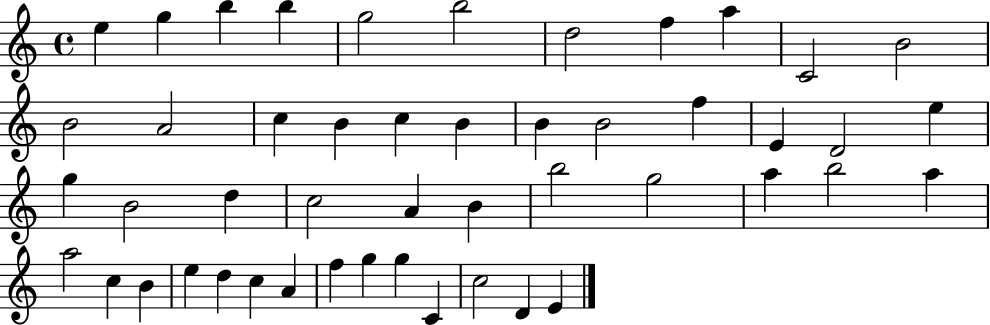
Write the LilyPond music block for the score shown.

{
  \clef treble
  \time 4/4
  \defaultTimeSignature
  \key c \major
  e''4 g''4 b''4 b''4 | g''2 b''2 | d''2 f''4 a''4 | c'2 b'2 | \break b'2 a'2 | c''4 b'4 c''4 b'4 | b'4 b'2 f''4 | e'4 d'2 e''4 | \break g''4 b'2 d''4 | c''2 a'4 b'4 | b''2 g''2 | a''4 b''2 a''4 | \break a''2 c''4 b'4 | e''4 d''4 c''4 a'4 | f''4 g''4 g''4 c'4 | c''2 d'4 e'4 | \break \bar "|."
}